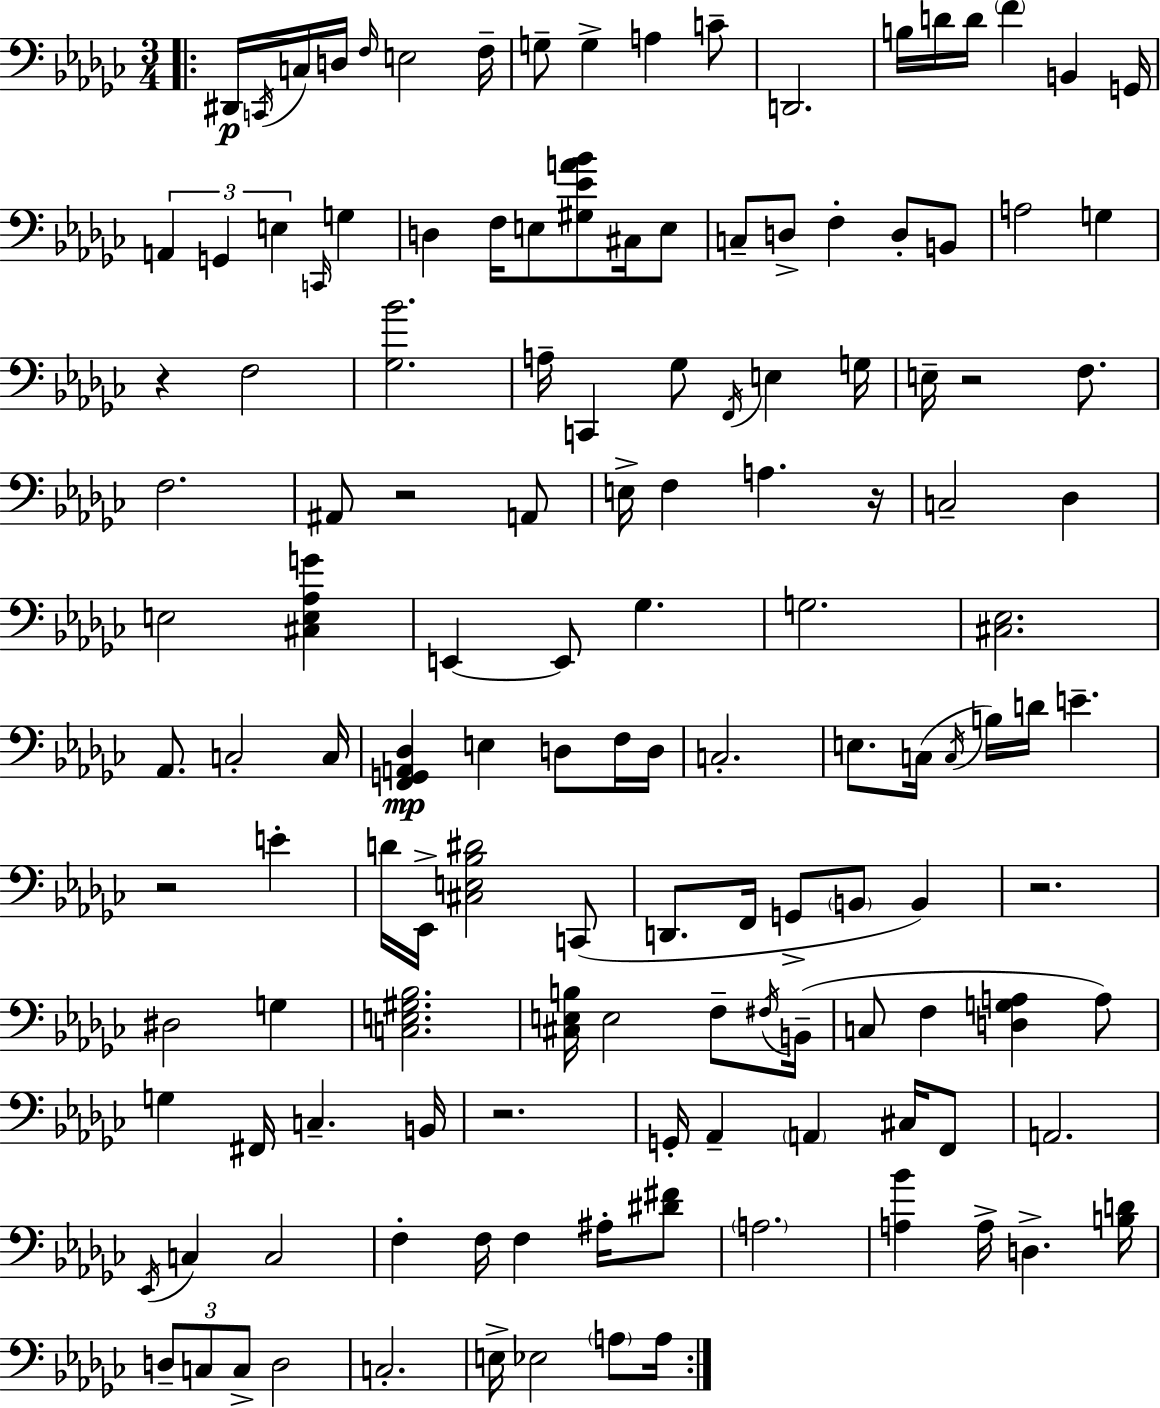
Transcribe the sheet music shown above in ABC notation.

X:1
T:
M:3/4
L:1/8
K:Ebm clef=bass
|: !p!^D,,/2 {/=C,,/2} =C,/2 =D,/2 {F,/2} =E,4 !tenuto!F,/2 | !tenuto!=G, !accent!=G,2 =A,2 !tenuto!=C | =D,,6 | =B,/2 =D/2 =D/2 F2 =B,,2 =G,,/2 |
(3=A,,2 =G,,2 =E,2 {=C,,/2} =G,2 | =D,2 F,/2 =E, [^G,_E=AB] ^C,/2 =E, | !tenuto!=C, !accent!=D, .F,2 .=D, =B,, | =A,4 =G,2 |
z2 F,4 | [G,B]6 | !tenuto!=A,/2 =C,,2 G, {/F,,/2} =E,2 =G,/2 | !tenuto!=E,/2 z4 F,3/2 |
F,6 | ^A,, z4 =A,, | !accent!=E,/2 F,2 =A,3 z/2 | !tenuto!=C,4 D,2 |
=E,4 [^C,=E,A,=G]2 | =E,,2- =E,, G,3 | =G,6 | [^C,E,]6 |
A,,3/2 .=C,4 =C,/2 | !mp![F,,=G,,=A,,D,]2 =E,2 =D, F,/2 =D,/2 | .=C,6 | =E,3/2 (=C,/2 {/=C,/2} =B,/2) =D/2 !tenuto!=E3 |
z4 .=E2 | =D/2 !accent!E,,/2 [^C,=E,B,^D]4 (=C,, | =D,,3/2 F,,/2 !accent!=G,, =B,, =B,,2) | z6 |
^D,4 =G,2 | [=C,=E,^G,B,]6 | [^C,=E,=B,]/2 =E,4 !tenuto!F, {/^F,/2} (!tenuto!=B,,/2 | =C, F,2 [=D,=G,=A,]2 =A,) |
=G,2 ^F,,/2 !tenuto!=C,3 =B,,/2 | z6 | .=G,,/2 !tenuto!A,,2 =A,,2 ^C,/2 F,, | =A,,6 |
{/E,,/2} =C,2 =C,4 | .F,2 F,/2 F,2 .^A,/2 [^D^F] | =A,6 | [=A,B]2 !accent!=A,/2 !accent!=D,3 [=B,=D]/2 |
(3!tenuto!=D, =C, !accent!=C, =D,4 | .=C,6 | !accent!=E,/2 _E,4 =A, =A,/2 :|